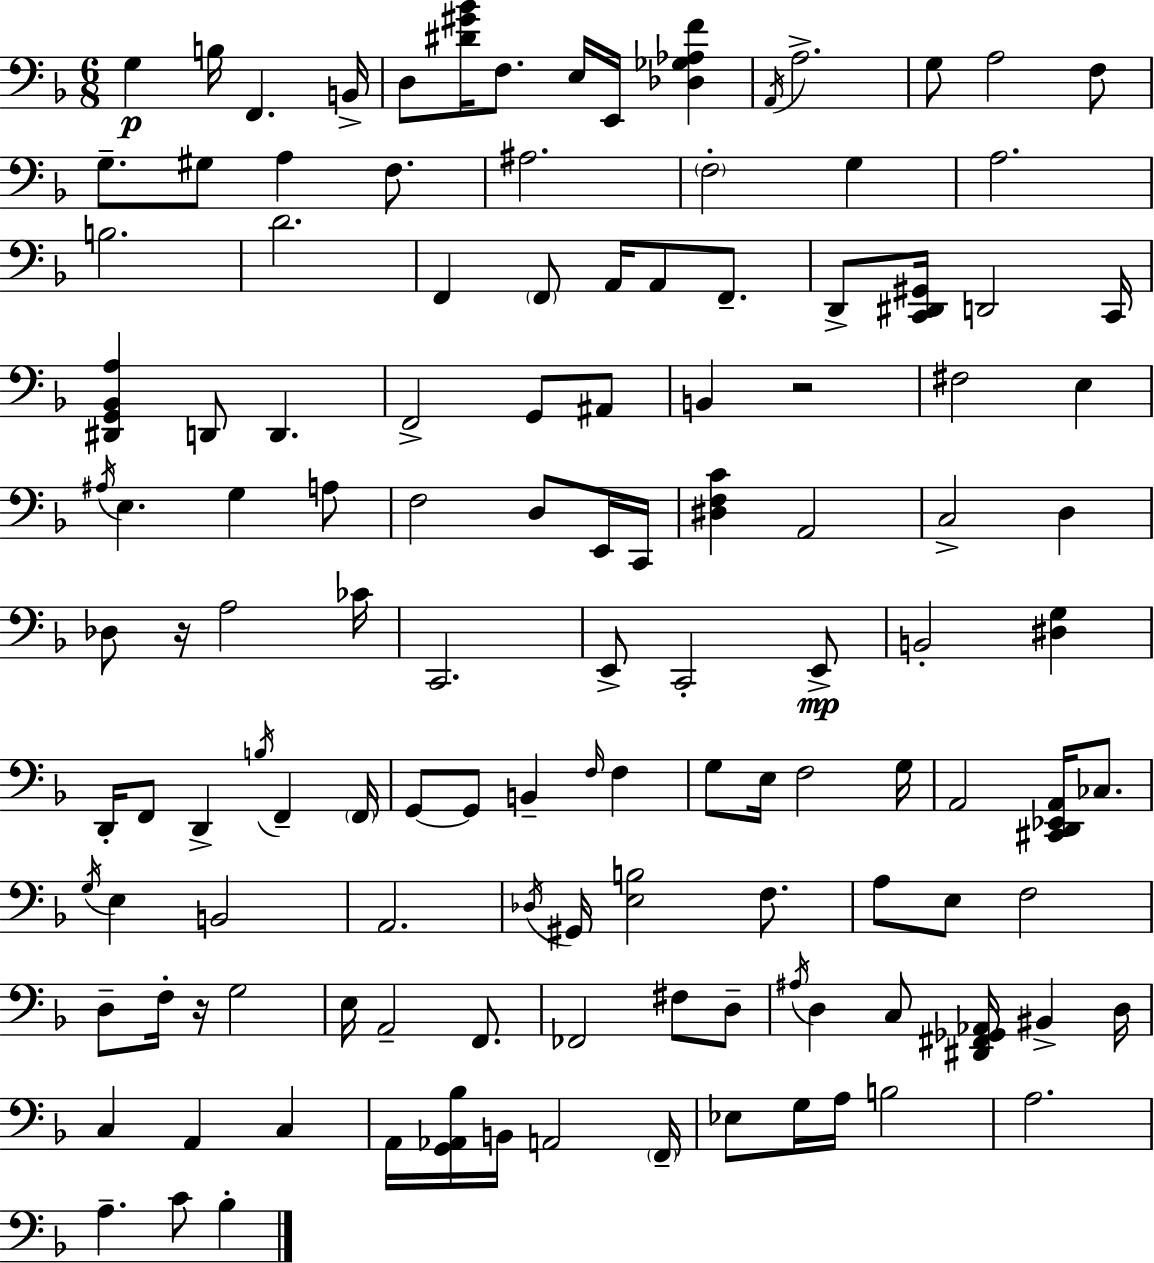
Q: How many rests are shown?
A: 3